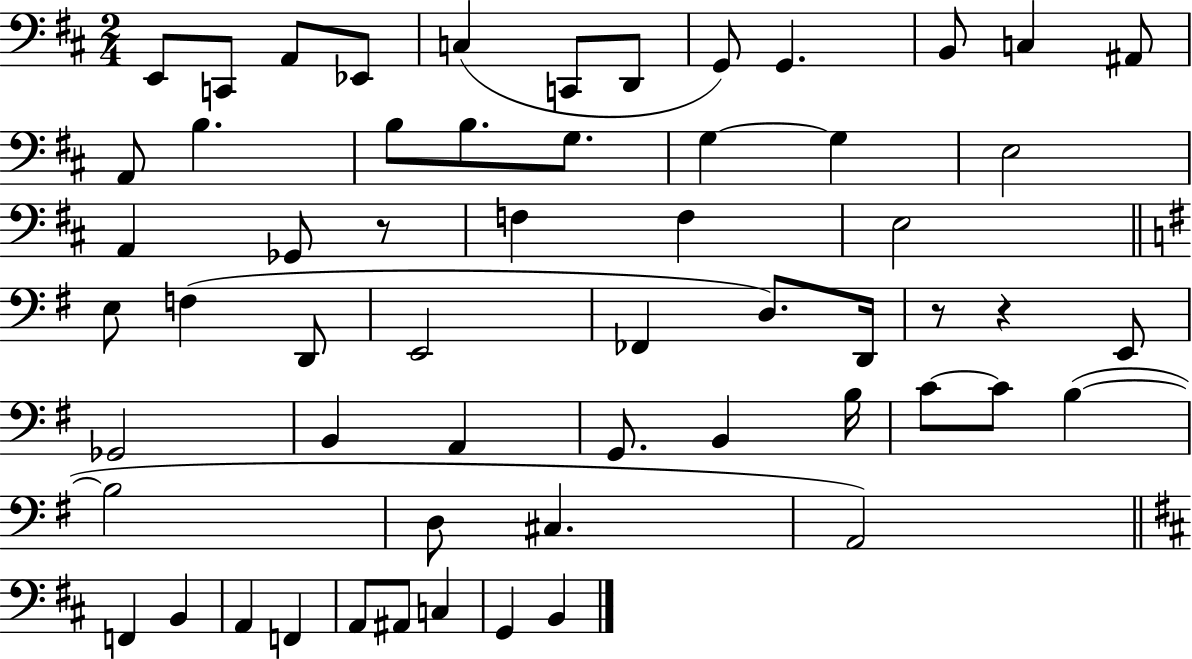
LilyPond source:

{
  \clef bass
  \numericTimeSignature
  \time 2/4
  \key d \major
  e,8 c,8 a,8 ees,8 | c4( c,8 d,8 | g,8) g,4. | b,8 c4 ais,8 | \break a,8 b4. | b8 b8. g8. | g4~ g4 | e2 | \break a,4 ges,8 r8 | f4 f4 | e2 | \bar "||" \break \key g \major e8 f4( d,8 | e,2 | fes,4 d8.) d,16 | r8 r4 e,8 | \break ges,2 | b,4 a,4 | g,8. b,4 b16 | c'8~ c'8 b4~( | \break b2 | d8 cis4. | a,2) | \bar "||" \break \key b \minor f,4 b,4 | a,4 f,4 | a,8 ais,8 c4 | g,4 b,4 | \break \bar "|."
}